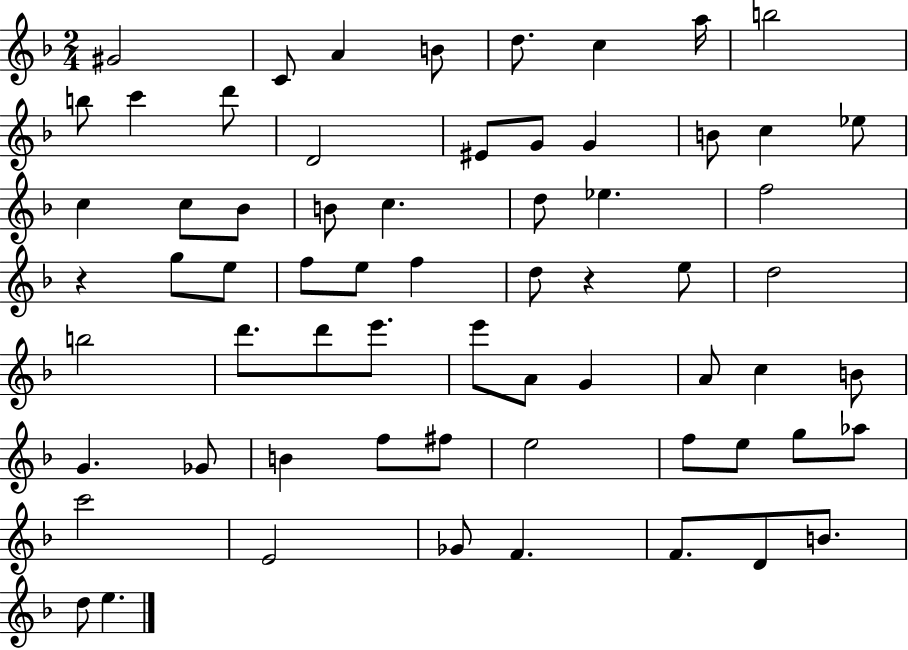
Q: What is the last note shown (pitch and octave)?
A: E5